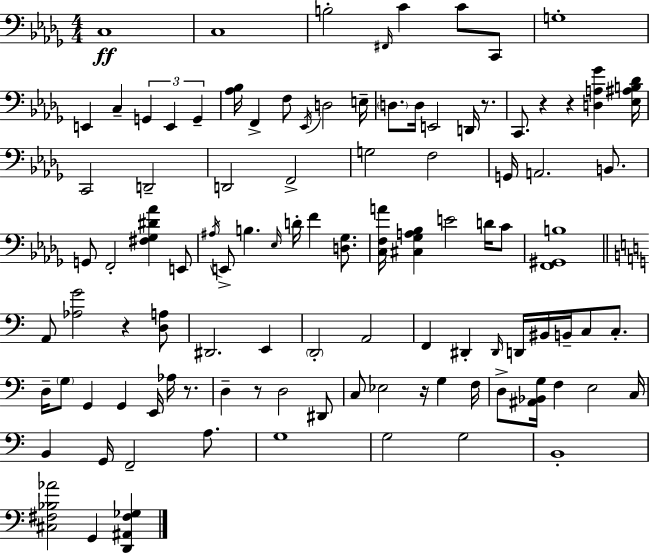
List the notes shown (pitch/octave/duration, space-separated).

C3/w C3/w B3/h {F#2/s} C4/q C4/e C2/e G3/w E2/q C3/q 3(G2/q E2/q G2/q) [Ab3,Bb3]/s F2/q F3/e {Eb2/s} D3/h E3/s D3/e. D3/s E2/h D2/s R/e. C2/e. R/q R/q [D3,A3,Gb4]/q [Eb3,A#3,B3,Db4]/s C2/h D2/h D2/h F2/h G3/h F3/h G2/s A2/h. B2/e. G2/e F2/h [F#3,Gb3,D#4,Ab4]/q E2/e {A#3/s} E2/e B3/q. {Eb3/s} D4/s F4/q [D3,Gb3]/e. [C3,F3,A4]/s [C#3,Gb3,A3,Bb3]/q E4/h D4/s C4/e [F2,G#2,B3]/w A2/e [Ab3,G4]/h R/q [D3,A3]/e D#2/h. E2/q D2/h A2/h F2/q D#2/q {D#2/s} D2/s B#2/s B2/s C3/e C3/e. D3/s G3/e G2/q G2/q E2/s Ab3/s R/e. D3/q R/e D3/h D#2/e C3/e Eb3/h R/s G3/q F3/s D3/e [A#2,Bb2,G3]/s F3/q E3/h C3/s B2/q G2/s F2/h A3/e. G3/w G3/h G3/h B2/w [C#3,F#3,Bb3,Ab4]/h G2/q [D2,A#2,F#3,Gb3]/q